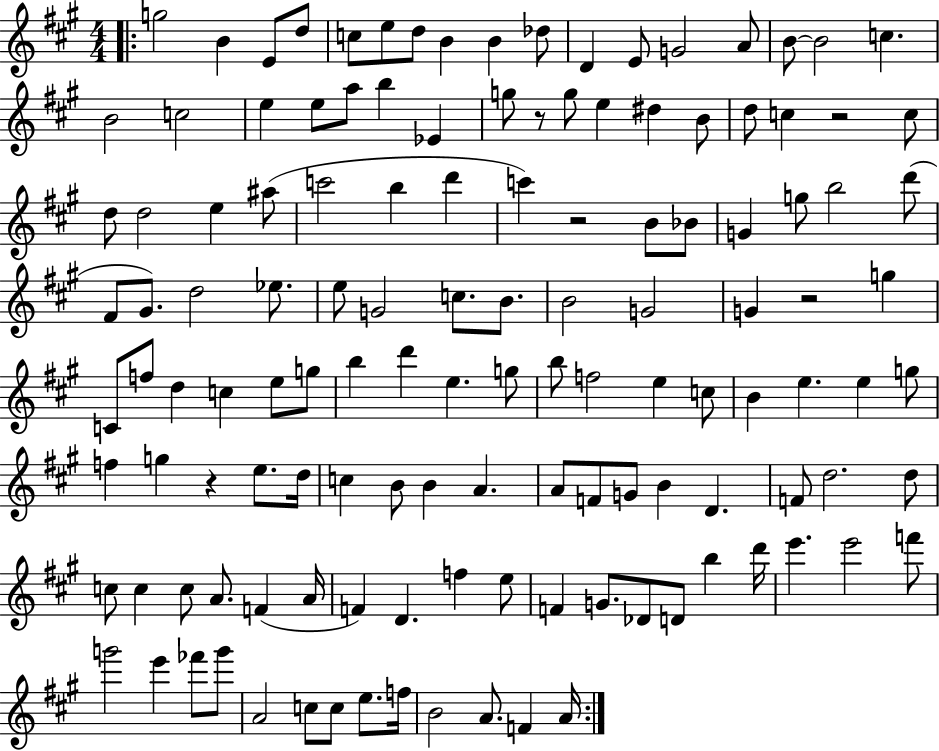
G5/h B4/q E4/e D5/e C5/e E5/e D5/e B4/q B4/q Db5/e D4/q E4/e G4/h A4/e B4/e B4/h C5/q. B4/h C5/h E5/q E5/e A5/e B5/q Eb4/q G5/e R/e G5/e E5/q D#5/q B4/e D5/e C5/q R/h C5/e D5/e D5/h E5/q A#5/e C6/h B5/q D6/q C6/q R/h B4/e Bb4/e G4/q G5/e B5/h D6/e F#4/e G#4/e. D5/h Eb5/e. E5/e G4/h C5/e. B4/e. B4/h G4/h G4/q R/h G5/q C4/e F5/e D5/q C5/q E5/e G5/e B5/q D6/q E5/q. G5/e B5/e F5/h E5/q C5/e B4/q E5/q. E5/q G5/e F5/q G5/q R/q E5/e. D5/s C5/q B4/e B4/q A4/q. A4/e F4/e G4/e B4/q D4/q. F4/e D5/h. D5/e C5/e C5/q C5/e A4/e. F4/q A4/s F4/q D4/q. F5/q E5/e F4/q G4/e. Db4/e D4/e B5/q D6/s E6/q. E6/h F6/e G6/h E6/q Fb6/e G6/e A4/h C5/e C5/e E5/e. F5/s B4/h A4/e. F4/q A4/s